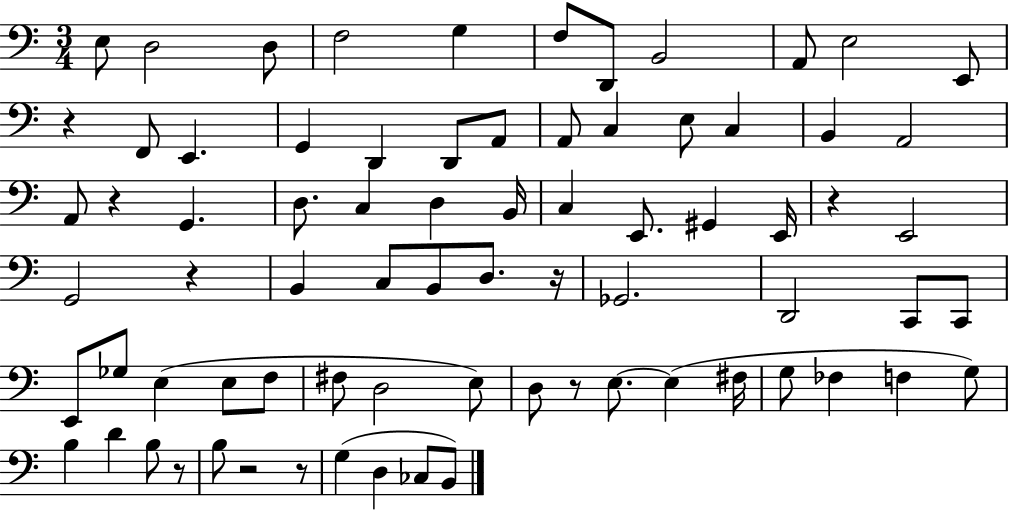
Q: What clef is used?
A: bass